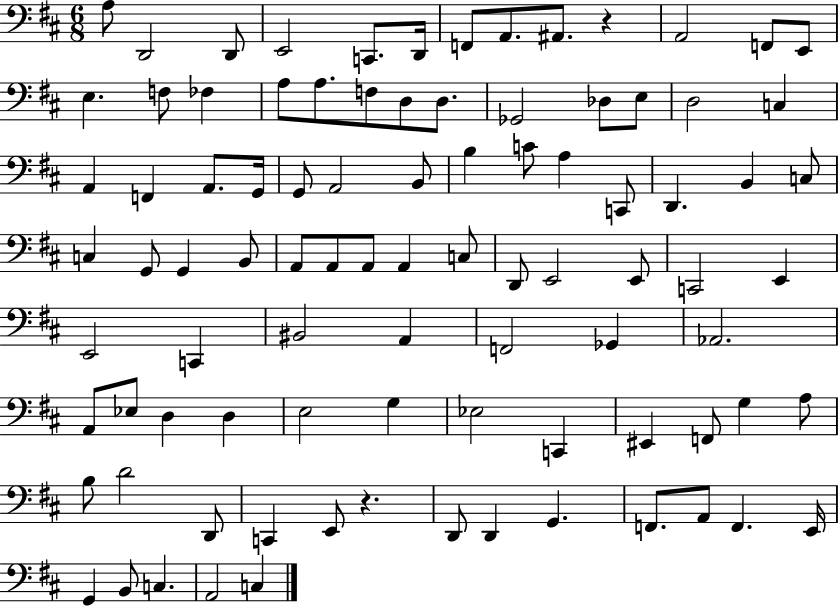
X:1
T:
M:6/8
L:1/8
K:D clef=bass
A, D,,4 D,, | E,,4 =C,,3/2 D,,/2 | =F,, A,,3/2 ^A,,3/2 z2 | A,,4 =F,, E,, |
E,3 =F, _F,2 | A, A,3/2 =F, D, D,3/2 | _G,,4 _D, E, | D,4 =C,2 |
A,,2 =F,,2 A,,3/2 G,,/2 | G,, A,,4 B,, | B,2 =C A,2 =C,, | D,,3 B,,2 =C, |
=C,2 G,, G,,2 B,, | A,, A,, A,, A,,2 =C, | D,, E,,4 E,, | =C,,4 E,,2 |
E,,4 =C,,2 | ^B,,4 A,,2 | =F,,4 _G,,2 | _A,,6 |
A,, _E, D,2 D,2 | E,4 G,2 | _E,4 =C,,2 | ^E,,2 =F,, G,2 A, |
B, D4 D,, | =C,,2 E,, z3 | D,, D,,2 G,,3 | =F,,3/2 A,, =F,,3 E,,/2 |
G,,2 B,, =C,3 | A,,4 =C,2 |]